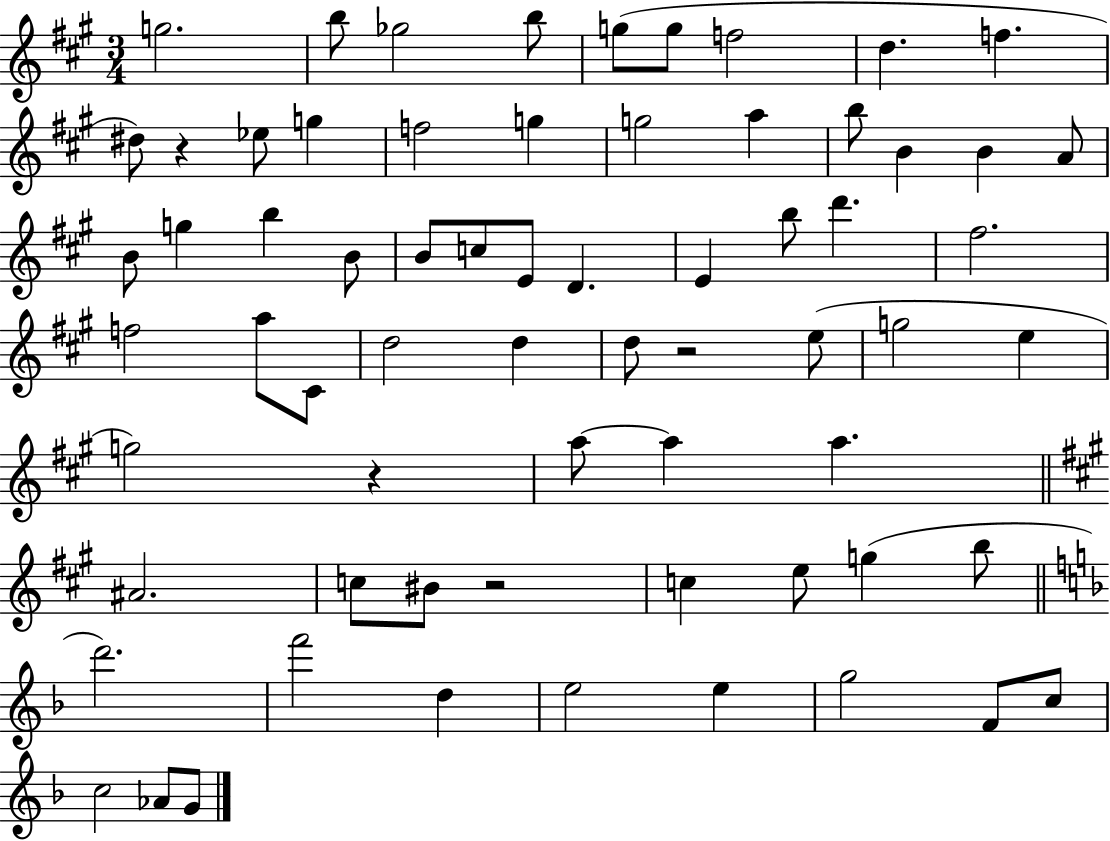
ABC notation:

X:1
T:
M:3/4
L:1/8
K:A
=g6 | b _g4 b | (=g =g =f4 | d3 =f3 |
^d) z2 _e =g2 | =f4 =g2 | =g4 a2 | b B2 B2 A |
B =g2 b2 B | B =c E D3 | E2 b d'3 | f6 |
=f4 a C | d4 d2 | d z4 (e | =g4 e2 |
=g4) z2 | a- a2 a3 ||
K:A
^A6 | =c ^B z4 | =c2 e (=g2 b ||
K:Dm
d'6) | f'4 d2 | e4 e2 | g4 F c |
c4 _A G |]